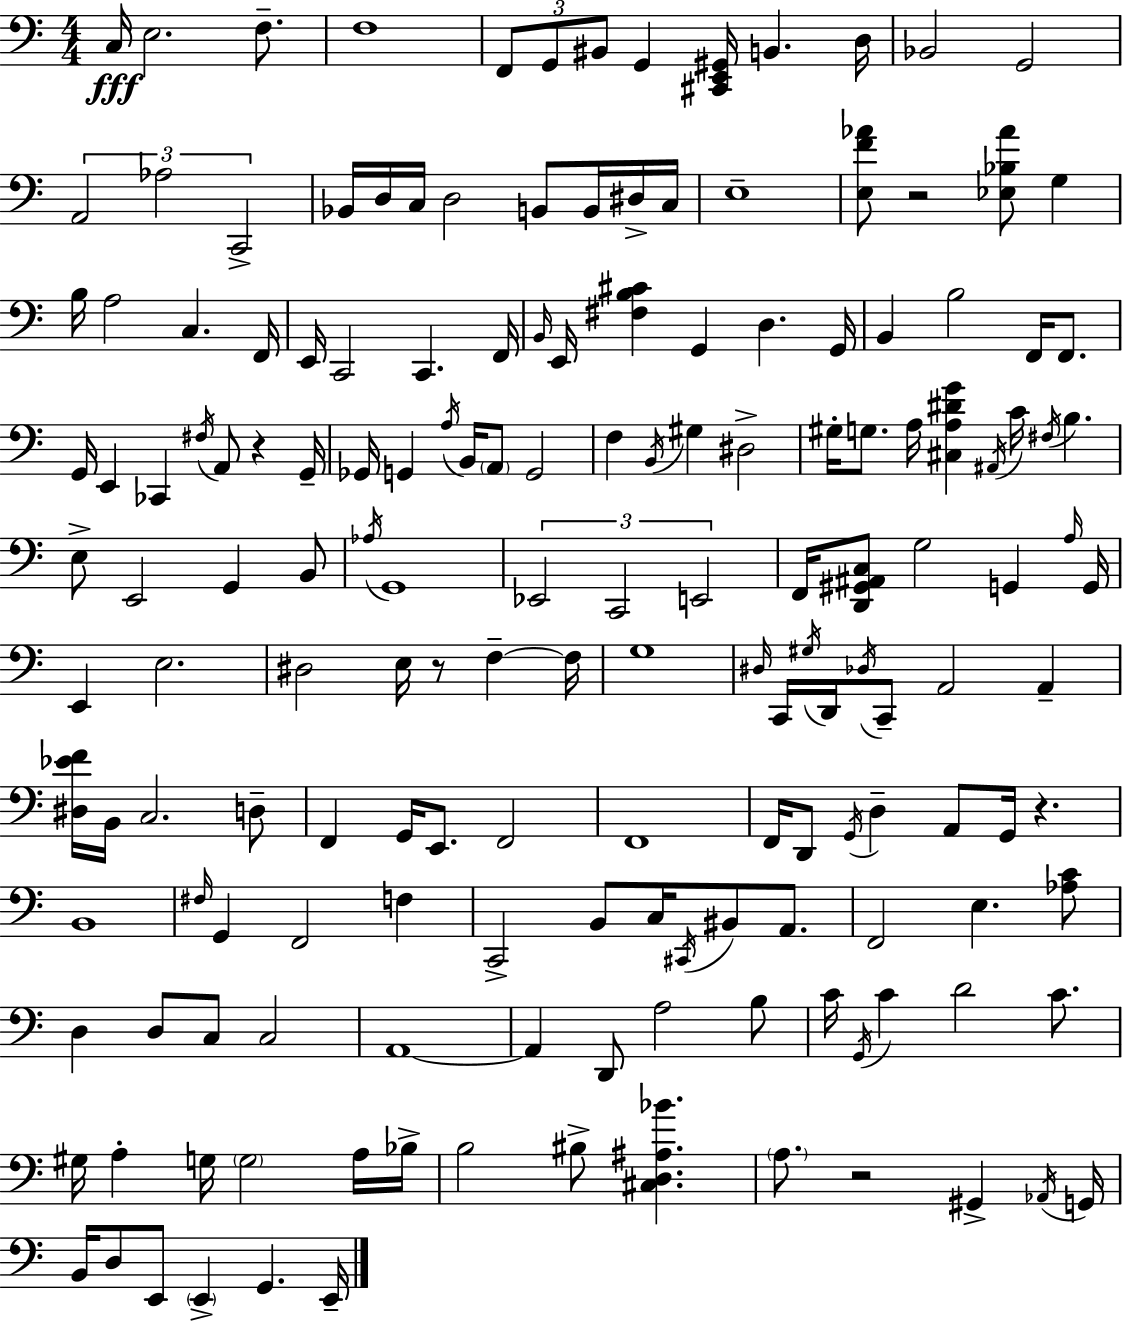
{
  \clef bass
  \numericTimeSignature
  \time 4/4
  \key a \minor
  c16\fff e2. f8.-- | f1 | \tuplet 3/2 { f,8 g,8 bis,8 } g,4 <cis, e, gis,>16 b,4. d16 | bes,2 g,2 | \break \tuplet 3/2 { a,2 aes2 c,2-> } | bes,16 d16 c16 d2 b,8 b,16 dis16-> c16 | e1-- | <e f' aes'>8 r2 <ees bes aes'>8 g4 | \break b16 a2 c4. f,16 | e,16 c,2 c,4. f,16 | \grace { b,16 } e,16 <fis b cis'>4 g,4 d4. g,16 | b,4 b2 f,16 f,8. | \break g,16 e,4 ces,4 \acciaccatura { fis16 } a,8 r4 g,16-- | ges,16 g,4 \acciaccatura { a16 } b,16 \parenthesize a,8 g,2 | f4 \acciaccatura { b,16 } gis4 dis2-> | gis16-. g8. a16 <cis a dis' g'>4 \acciaccatura { ais,16 } c'16 \acciaccatura { fis16 } b4. | \break e8-> e,2 g,4 b,8 | \acciaccatura { aes16 } g,1 | \tuplet 3/2 { ees,2 c,2 e,2 } | f,16 <d, gis, ais, c>8 g2 g,4 \grace { a16 } g,16 | \break e,4 e2. | dis2 e16 r8 f4--~ f16 | g1 | \grace { dis16 } c,16 \acciaccatura { gis16 } d,16 \acciaccatura { des16 } c,8-- a,2 a,4-- | \break <dis ees' f'>16 b,16 c2. d8-- | f,4 g,16 e,8. f,2 | f,1 | f,16 d,8 \acciaccatura { g,16 } d4-- a,8 g,16 r4. | \break b,1 | \grace { fis16 } g,4 f,2 f4 | c,2-> b,8 c16 \acciaccatura { cis,16 } bis,8 a,8. | f,2 e4. <aes c'>8 | \break d4 d8 c8 c2 | a,1~ | a,4 d,8 a2 b8 | c'16 \acciaccatura { g,16 } c'4 d'2 c'8. | \break gis16 a4-. g16 \parenthesize g2 a16 bes16-> | b2 bis8-> <cis d ais bes'>4. | \parenthesize a8. r2 gis,4-> \acciaccatura { aes,16 } g,16 | b,16 d8 e,8 \parenthesize e,4-> g,4. e,16-- | \break \bar "|."
}